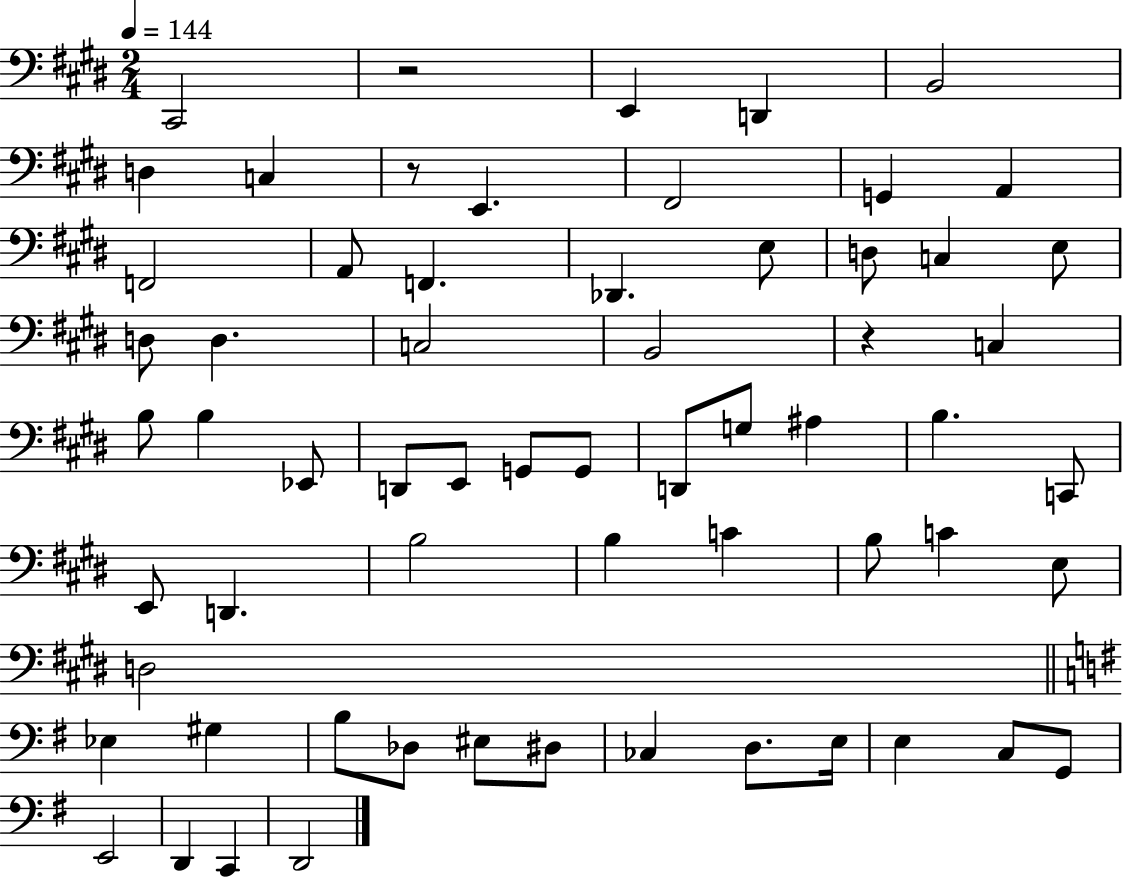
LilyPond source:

{
  \clef bass
  \numericTimeSignature
  \time 2/4
  \key e \major
  \tempo 4 = 144
  cis,2 | r2 | e,4 d,4 | b,2 | \break d4 c4 | r8 e,4. | fis,2 | g,4 a,4 | \break f,2 | a,8 f,4. | des,4. e8 | d8 c4 e8 | \break d8 d4. | c2 | b,2 | r4 c4 | \break b8 b4 ees,8 | d,8 e,8 g,8 g,8 | d,8 g8 ais4 | b4. c,8 | \break e,8 d,4. | b2 | b4 c'4 | b8 c'4 e8 | \break d2 | \bar "||" \break \key e \minor ees4 gis4 | b8 des8 eis8 dis8 | ces4 d8. e16 | e4 c8 g,8 | \break e,2 | d,4 c,4 | d,2 | \bar "|."
}